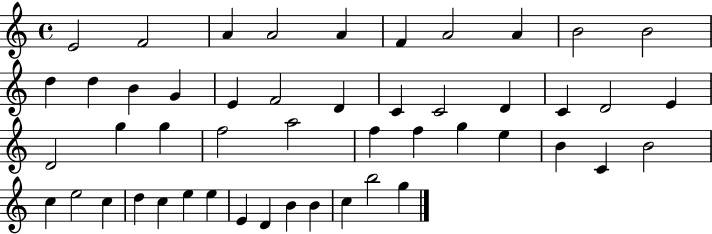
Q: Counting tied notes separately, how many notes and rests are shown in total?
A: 49